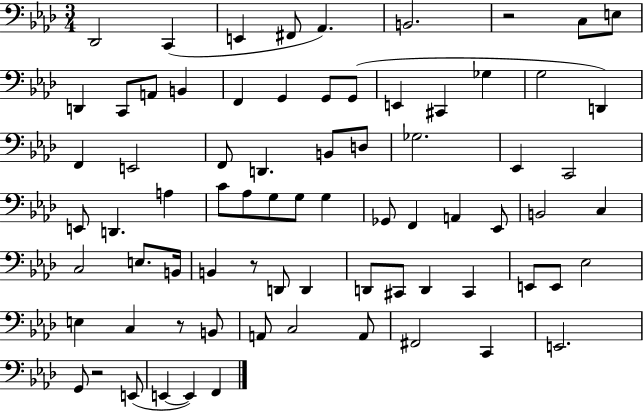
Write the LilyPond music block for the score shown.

{
  \clef bass
  \numericTimeSignature
  \time 3/4
  \key aes \major
  des,2 c,4( | e,4 fis,8 aes,4.) | b,2. | r2 c8 e8 | \break d,4 c,8 a,8 b,4 | f,4 g,4 g,8 g,8( | e,4 cis,4 ges4 | g2 d,4) | \break f,4 e,2 | f,8 d,4. b,8 d8 | ges2. | ees,4 c,2 | \break e,8 d,4. a4 | c'8 aes8 g8 g8 g4 | ges,8 f,4 a,4 ees,8 | b,2 c4 | \break c2 e8. b,16 | b,4 r8 d,8 d,4 | d,8 cis,8 d,4 cis,4 | e,8 e,8 ees2 | \break e4 c4 r8 b,8 | a,8 c2 a,8 | fis,2 c,4 | e,2. | \break g,8 r2 e,8( | e,4~ e,4) f,4 | \bar "|."
}